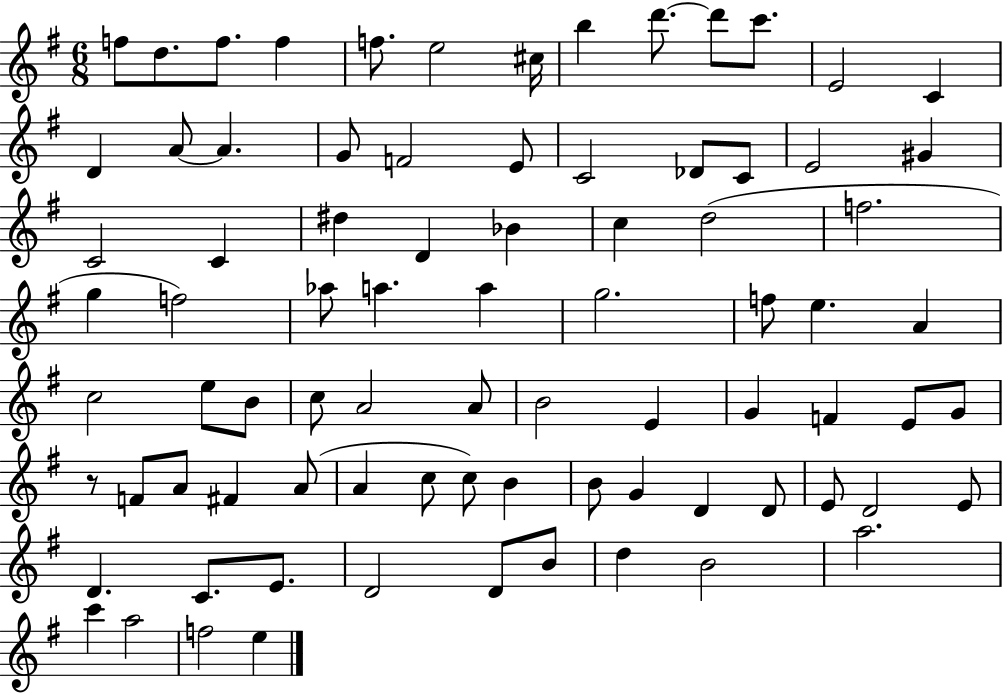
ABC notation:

X:1
T:
M:6/8
L:1/8
K:G
=f d3/2 =f3/2 =f2 | =f3/2 e4 ^c/2 | b2 d'3/2- d' c'3/2 | E4 C2 |
D2 A- A3 | G =F4 E | C4 _D C | E4 ^G2 |
C4 C2 | ^d2 =D2 _B2 | c2 (d4 | =f6 |
g2 =f4) | _a =a3 =a2 | g6 | =f e3 A2 |
c4 e B | c A4 A | B4 E2 | G2 =F2 E G |
z =F A ^F2 (A | A2 c c) B2 | B G2 D2 D | E D4 E |
D3 C3/2 E3/2 | D4 D B | d2 B4 | a6 |
c'2 a4 | =f4 e2 |]